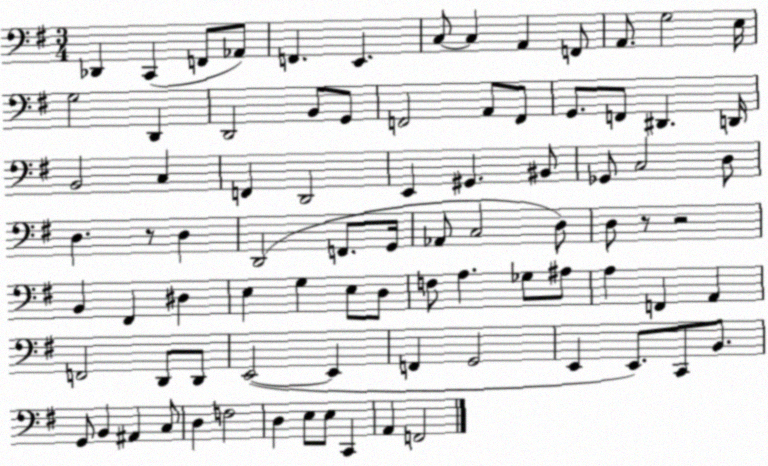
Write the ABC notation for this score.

X:1
T:
M:3/4
L:1/8
K:G clef=bass
_D,,2 (C,,2 =F,, _A,,) | =F,,3 E,,3 | C,- C,2 A,,2 =F,, | A,,3/2 G,4 E,/2 |
G,4 D,,2 | D,,4 B,, G,, | =F,,4 A,, =F,, | G,,3/2 =F,, ^D,,3 =D,,/2 |
B,,4 C,2 | =F,,2 D,,4 | E,,2 ^G,,3 ^B,, | _G,, C,4 D, |
D,3 z D,2 | (D,,4 =F,,3/2 G,,/2 | _A,, C,4 D,) | D, z z4 |
B,,2 F,,2 ^D,2 | E,2 G,2 E, D, | =F, A,3 _G, ^A, | A,2 =F,,2 A,,2 |
=F,,4 D,, D,, | (E,,4- E,,2 | =F,,2 G,,4 | E,,2 E,,3/2) C,, B,,3/2 |
G,, B,,2 ^A,,2 C, | D,2 =F,4 | D,2 E, E, C,,2 | A,,2 =F,,4 |]